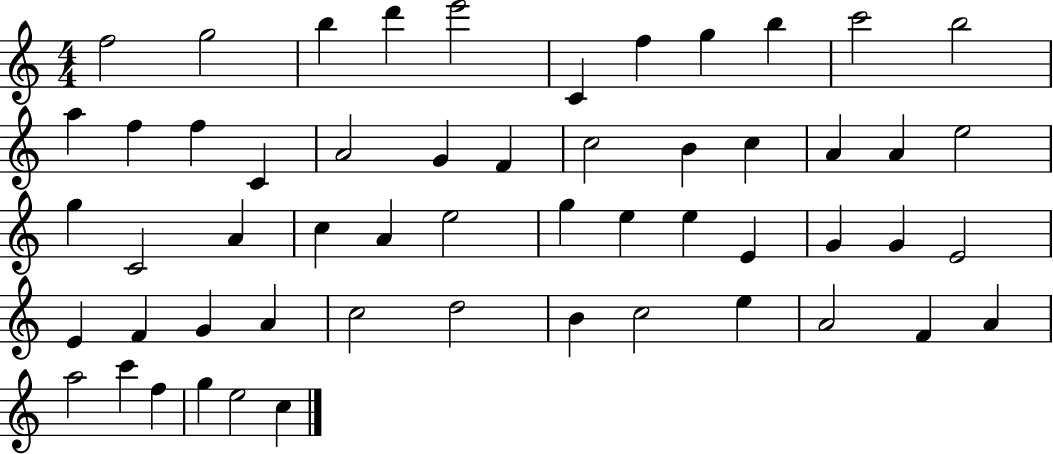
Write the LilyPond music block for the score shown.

{
  \clef treble
  \numericTimeSignature
  \time 4/4
  \key c \major
  f''2 g''2 | b''4 d'''4 e'''2 | c'4 f''4 g''4 b''4 | c'''2 b''2 | \break a''4 f''4 f''4 c'4 | a'2 g'4 f'4 | c''2 b'4 c''4 | a'4 a'4 e''2 | \break g''4 c'2 a'4 | c''4 a'4 e''2 | g''4 e''4 e''4 e'4 | g'4 g'4 e'2 | \break e'4 f'4 g'4 a'4 | c''2 d''2 | b'4 c''2 e''4 | a'2 f'4 a'4 | \break a''2 c'''4 f''4 | g''4 e''2 c''4 | \bar "|."
}